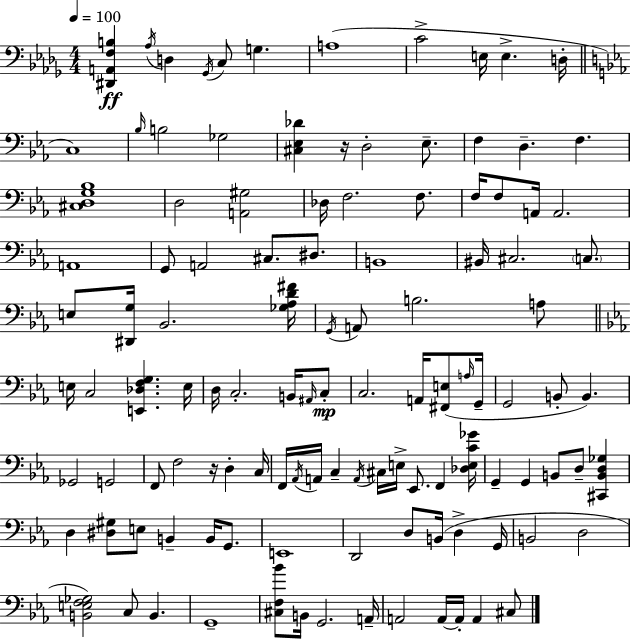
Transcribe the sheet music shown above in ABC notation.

X:1
T:
M:4/4
L:1/8
Q:1/4=100
K:Bbm clef=bass
!ff![^D,,=A,,F,=B,]2 {/_A,/2} =D,2 {/G,,/2} C, =G,3 | (=A,8 | !accent!C4 =E,/2 !accent!=E,3 .=D,/2 ||
K:Eb clef=bass
C,8) | {B,/2} =B,4 _G,4 | [^C,E,_D]2 z/2 .=D,4 !tenuto!E,3/2 | F,2 !tenuto!D,3 F,3 |
[^C,D,G,B,]8 | D,4 [=A,,^G,]4 | _D,/2 F,6 F,3/2 | F,/2 F, =A,,/2 =A,,6 |
=A,,8 | G,, =A,,4 ^C,3/2 ^D,3/2 | =B,,8 | ^B,,/2 ^C,6 =C,3/2 |
=E, [^D,,G,]/2 B,,6 [_G,A,=D^F]/2 | {/G,,/2} =A,, =B,6 =A, ||
K:Eb clef=bass
=E,/2 C,4 [=E,,_D,F,G,]3 =E,/2 | D,/2 .C,6 =B,,/2 {^A,,/2} !mp!.C, | C,6 =A,,/2 ([^F,,=E,] {=A,/2} !tenuto!G,,/2 | G,,4 .=B,, =B,,3) |
_G,,4 =G,,4 | F,, F,4 z/2 .D,2 C,/2 | F,,/2 {/A,,/2} =A,,/2 !tenuto!C,2 {/=A,,/2} ^C,/2 !accent!=E,/2 _E,,3/2 F,,2 [_D,=E,=C_G]/2 | !tenuto!G,,2 G,,2 =B,, !tenuto!D, [^C,,=B,,D,_G,]2 |
D,2 [^D,^G,] =E, !tenuto!=B,,2 =B,,/2 =G,,3/2 | =E,,8 | D,,4 D, (=B,,/2 !accent!D,2 G,,/2 | =B,,4 D,4 |
[=B,,=E,F,_G,]4) C, =B,,3 | !tenuto!G,,8 | [^C,F,B] =B,,/2 G,,6 !tenuto!=A,,/2 | =A,,4 =A,,/2- .=A,,/2 =A,,2 ^C, |]